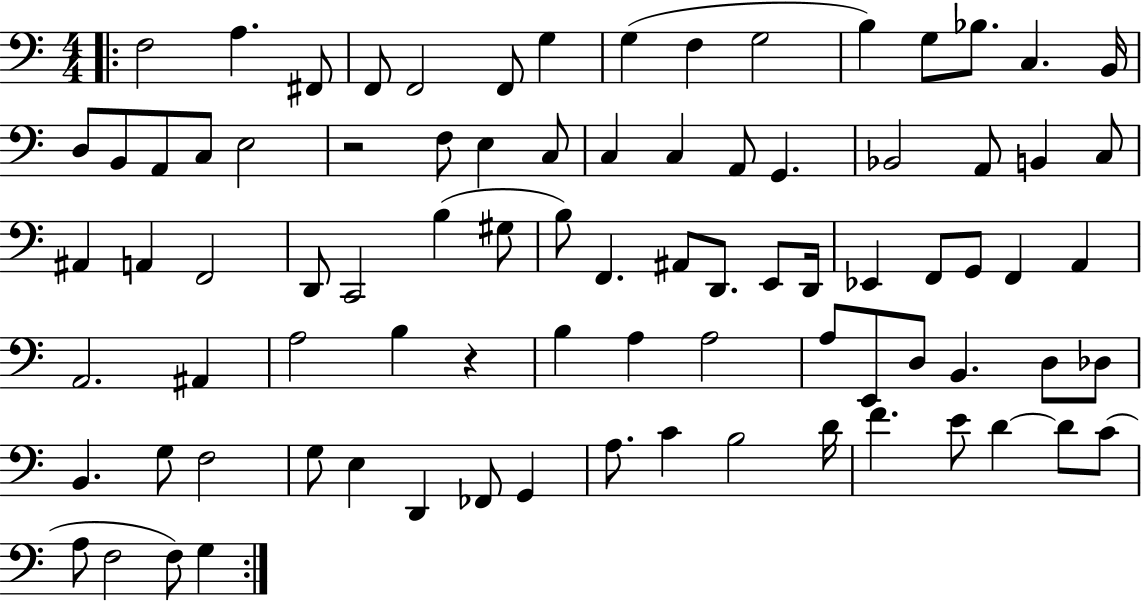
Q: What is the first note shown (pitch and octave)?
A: F3